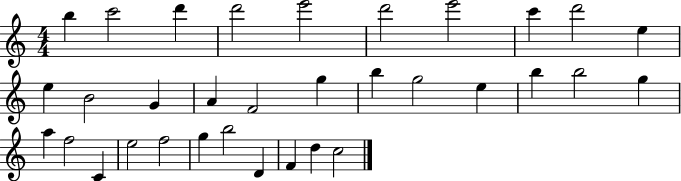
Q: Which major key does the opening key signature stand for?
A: C major